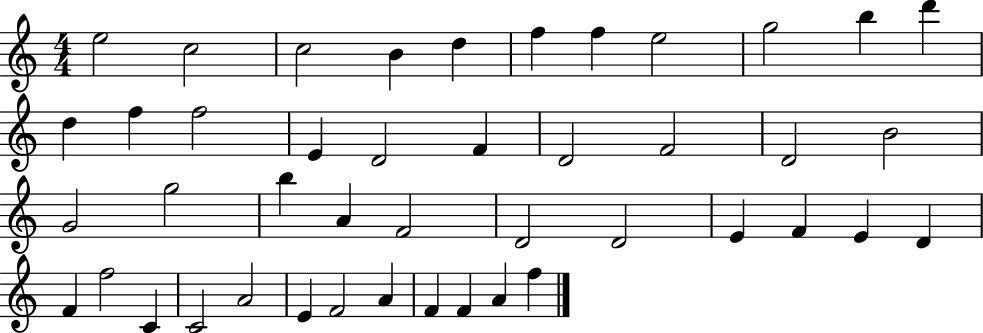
{
  \clef treble
  \numericTimeSignature
  \time 4/4
  \key c \major
  e''2 c''2 | c''2 b'4 d''4 | f''4 f''4 e''2 | g''2 b''4 d'''4 | \break d''4 f''4 f''2 | e'4 d'2 f'4 | d'2 f'2 | d'2 b'2 | \break g'2 g''2 | b''4 a'4 f'2 | d'2 d'2 | e'4 f'4 e'4 d'4 | \break f'4 f''2 c'4 | c'2 a'2 | e'4 f'2 a'4 | f'4 f'4 a'4 f''4 | \break \bar "|."
}